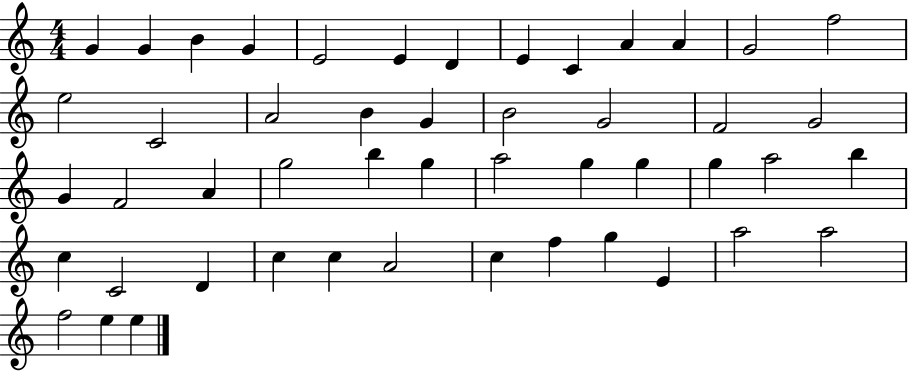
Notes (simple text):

G4/q G4/q B4/q G4/q E4/h E4/q D4/q E4/q C4/q A4/q A4/q G4/h F5/h E5/h C4/h A4/h B4/q G4/q B4/h G4/h F4/h G4/h G4/q F4/h A4/q G5/h B5/q G5/q A5/h G5/q G5/q G5/q A5/h B5/q C5/q C4/h D4/q C5/q C5/q A4/h C5/q F5/q G5/q E4/q A5/h A5/h F5/h E5/q E5/q